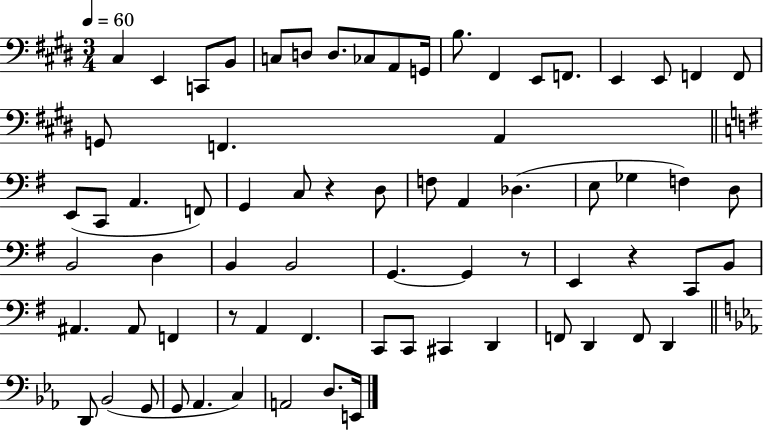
C#3/q E2/q C2/e B2/e C3/e D3/e D3/e. Cb3/e A2/e G2/s B3/e. F#2/q E2/e F2/e. E2/q E2/e F2/q F2/e G2/e F2/q. A2/q E2/e C2/e A2/q. F2/e G2/q C3/e R/q D3/e F3/e A2/q Db3/q. E3/e Gb3/q F3/q D3/e B2/h D3/q B2/q B2/h G2/q. G2/q R/e E2/q R/q C2/e B2/e A#2/q. A#2/e F2/q R/e A2/q F#2/q. C2/e C2/e C#2/q D2/q F2/e D2/q F2/e D2/q D2/e Bb2/h G2/e G2/e Ab2/q. C3/q A2/h D3/e. E2/s